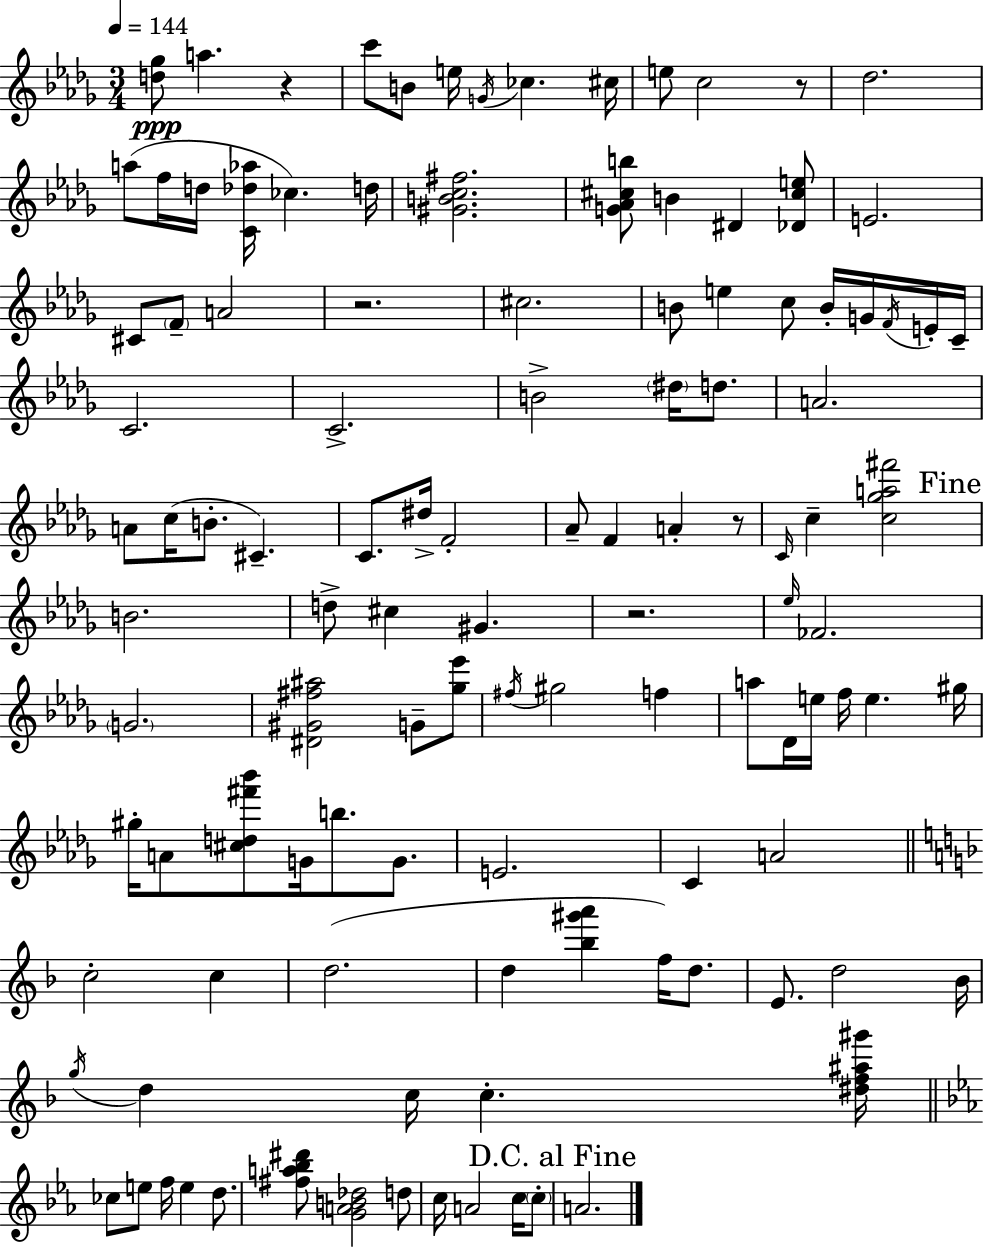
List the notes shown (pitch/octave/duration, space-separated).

[D5,Gb5]/e A5/q. R/q C6/e B4/e E5/s {G4/s} Cb5/q. C#5/s E5/e C5/h R/e Db5/h. A5/e F5/s D5/s [C4,Db5,Ab5]/s Cb5/q. D5/s [G#4,B4,C5,F#5]/h. [G4,Ab4,C#5,B5]/e B4/q D#4/q [Db4,C#5,E5]/e E4/h. C#4/e F4/e A4/h R/h. C#5/h. B4/e E5/q C5/e B4/s G4/s {F4/s} E4/s C4/s C4/h. C4/h. B4/h D#5/s D5/e. A4/h. A4/e C5/s B4/e. C#4/q. C4/e. D#5/s F4/h Ab4/e F4/q A4/q R/e {C4/s} C5/q [C5,Gb5,A5,F#6]/h B4/h. D5/e C#5/q G#4/q. R/h. {Eb5/s} Fb4/h. G4/h. [D#4,G#4,F#5,A#5]/h G4/e [Gb5,Eb6]/e {F#5/s} G#5/h F5/q A5/e Db4/s E5/s F5/s E5/q. G#5/s G#5/s A4/e [C#5,D5,F#6,Bb6]/e G4/s B5/e. G4/e. E4/h. C4/q A4/h C5/h C5/q D5/h. D5/q [Bb5,G#6,A6]/q F5/s D5/e. E4/e. D5/h Bb4/s {G5/s} D5/q C5/s C5/q. [D#5,F5,A#5,G#6]/s Cb5/e E5/e F5/s E5/q D5/e. [F#5,A5,Bb5,D#6]/e [G4,A4,B4,Db5]/h D5/e C5/s A4/h C5/s C5/e A4/h.